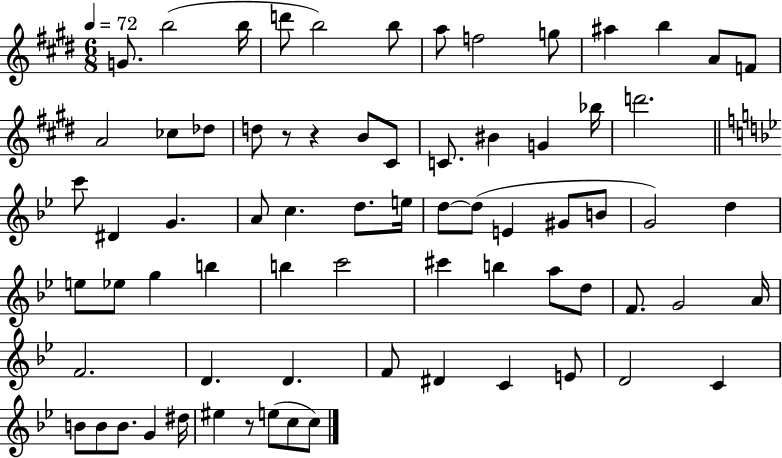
G4/e. B5/h B5/s D6/e B5/h B5/e A5/e F5/h G5/e A#5/q B5/q A4/e F4/e A4/h Cb5/e Db5/e D5/e R/e R/q B4/e C#4/e C4/e. B#4/q G4/q Bb5/s D6/h. C6/e D#4/q G4/q. A4/e C5/q. D5/e. E5/s D5/e D5/e E4/q G#4/e B4/e G4/h D5/q E5/e Eb5/e G5/q B5/q B5/q C6/h C#6/q B5/q A5/e D5/e F4/e. G4/h A4/s F4/h. D4/q. D4/q. F4/e D#4/q C4/q E4/e D4/h C4/q B4/e B4/e B4/e. G4/q D#5/s E#5/q R/e E5/e C5/e C5/e